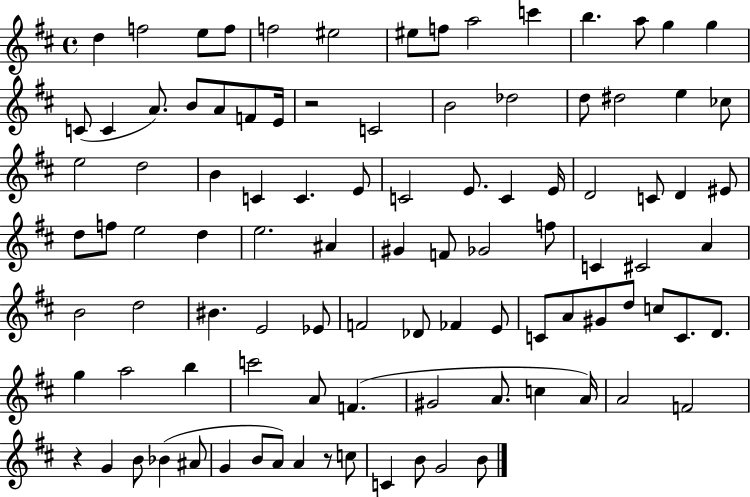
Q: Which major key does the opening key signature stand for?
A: D major